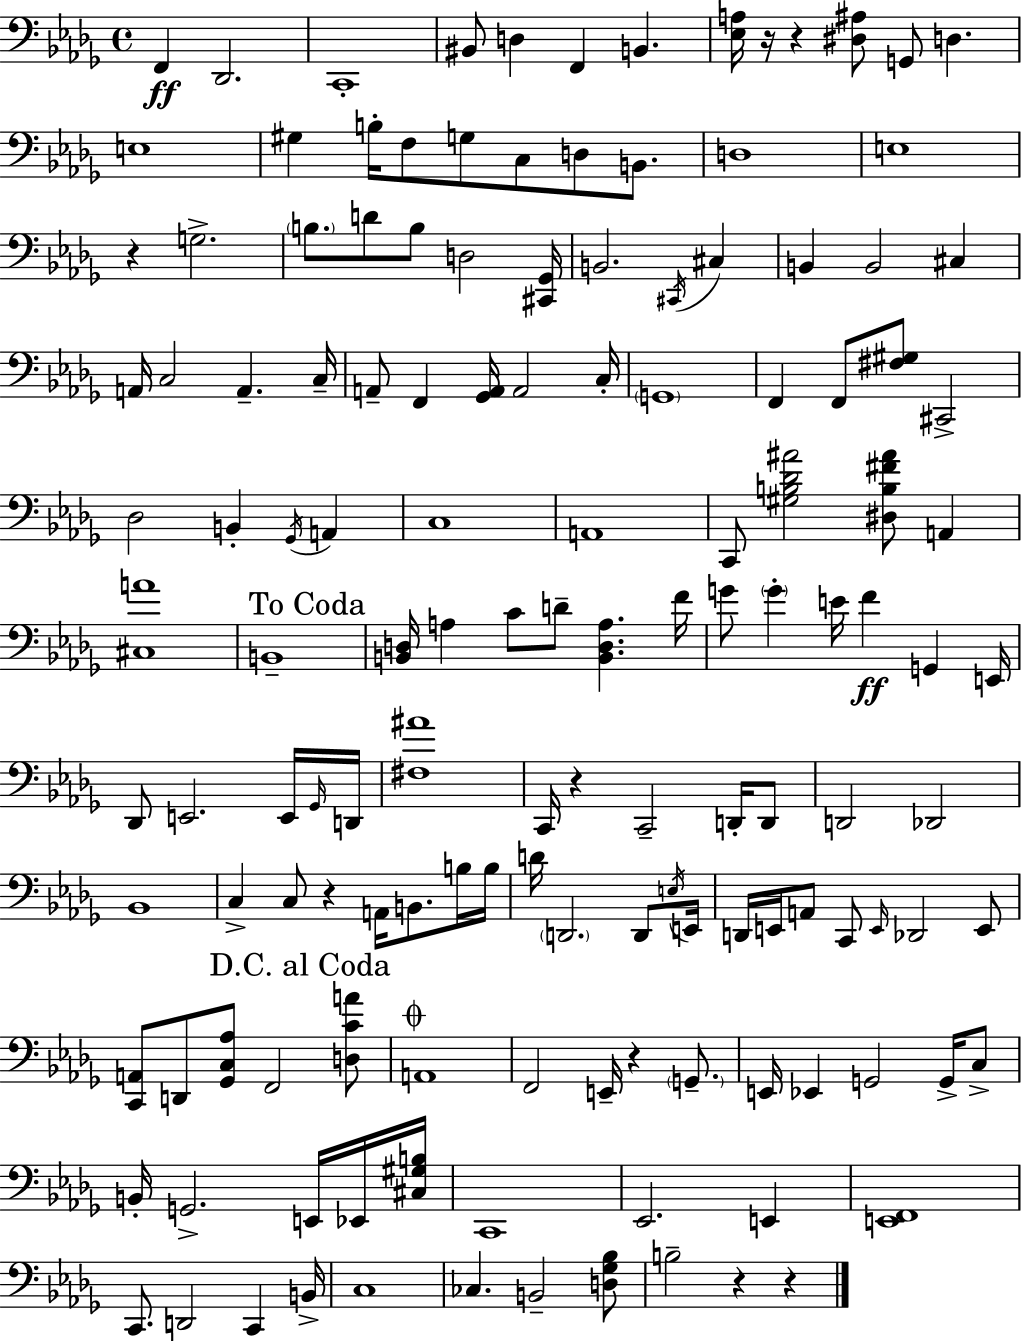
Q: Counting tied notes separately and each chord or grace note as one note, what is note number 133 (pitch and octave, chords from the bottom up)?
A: [D3,Gb3,Bb3]